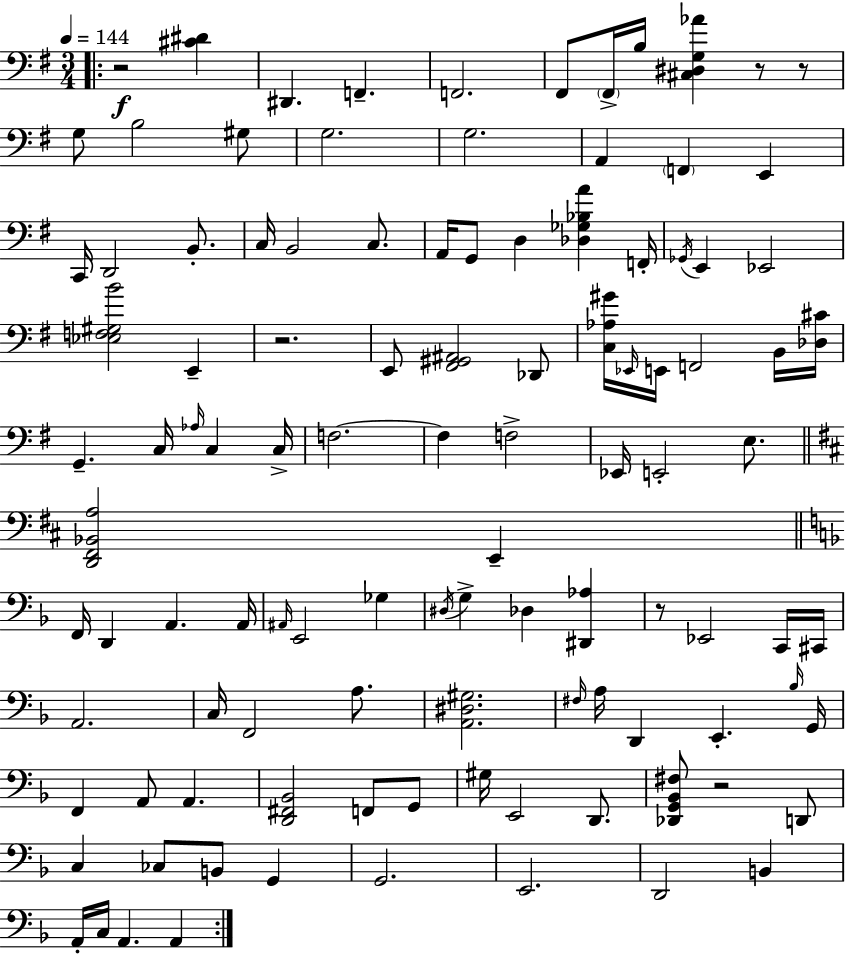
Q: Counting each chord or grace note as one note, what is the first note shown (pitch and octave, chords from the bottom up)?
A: [C#4,D#4]